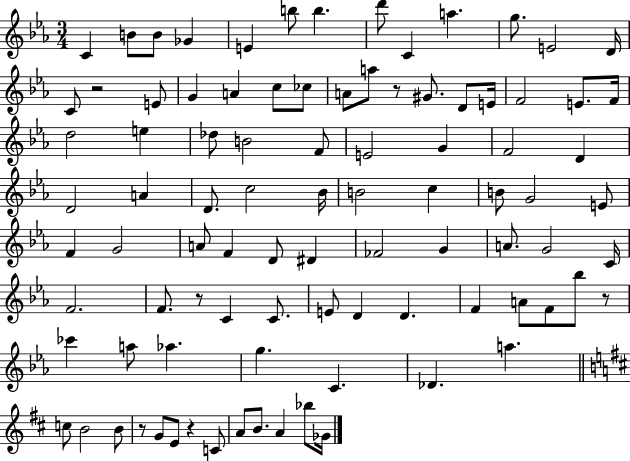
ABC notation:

X:1
T:
M:3/4
L:1/8
K:Eb
C2 =B =B _G2 | =E2 =b =b3 | d' C2 =a3 | g3/2 =E4 D/2 |
C z4 =E | G2 =A2 c _c | =A =a z ^G3/2 D =E/2 | F4 =E3/2 F/2 |
d4 =e2 | _d =B4 F | =E4 G2 | F4 D2 |
D4 =A2 | D3/2 c4 B/2 | =B4 c2 | =B G4 =E |
F2 G4 | =A F2 D ^D2 | _F4 G2 | =A3/2 G4 C/2 |
F6 | F3/2 z C2 C3/2 | =E D2 D3 | F2 =A F b z |
_c'2 =a _a3 | g3 C3 | _D3 =a3 ||
K:D
=c B4 B | z G E z2 =C | A B3/2 A2 _b _G/2 |]